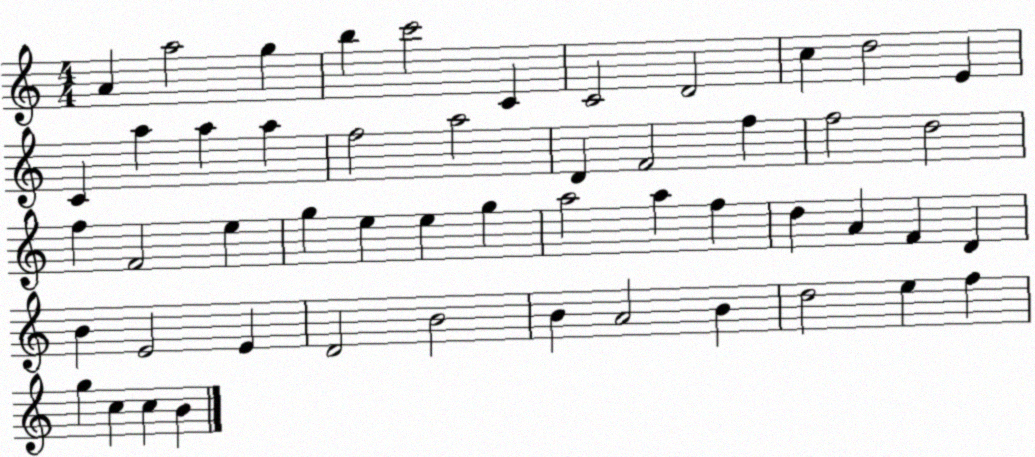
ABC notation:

X:1
T:
M:4/4
L:1/8
K:C
A2 a4 g2 | b2 c'4 C2 | C4 D4 | c2 d4 E2 |
C2 a2 a2 a2 | f4 a4 | D2 F4 f2 | f4 d4 |
f2 F4 e2 | g2 e2 e2 g2 | a4 a2 f2 | d2 A2 F2 D2 |
B2 E4 E2 | D4 B4 | B2 A4 B2 | d4 e2 f2 |
g2 c2 c2 B2 |]